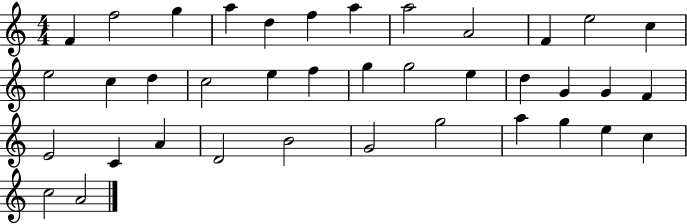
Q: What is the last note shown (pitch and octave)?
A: A4